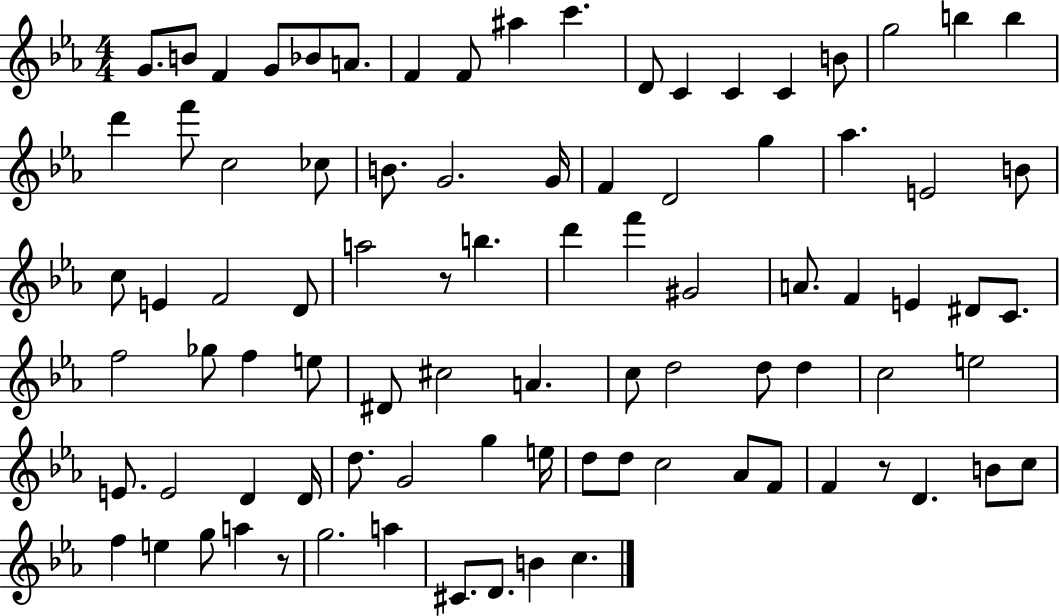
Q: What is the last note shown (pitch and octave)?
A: C5